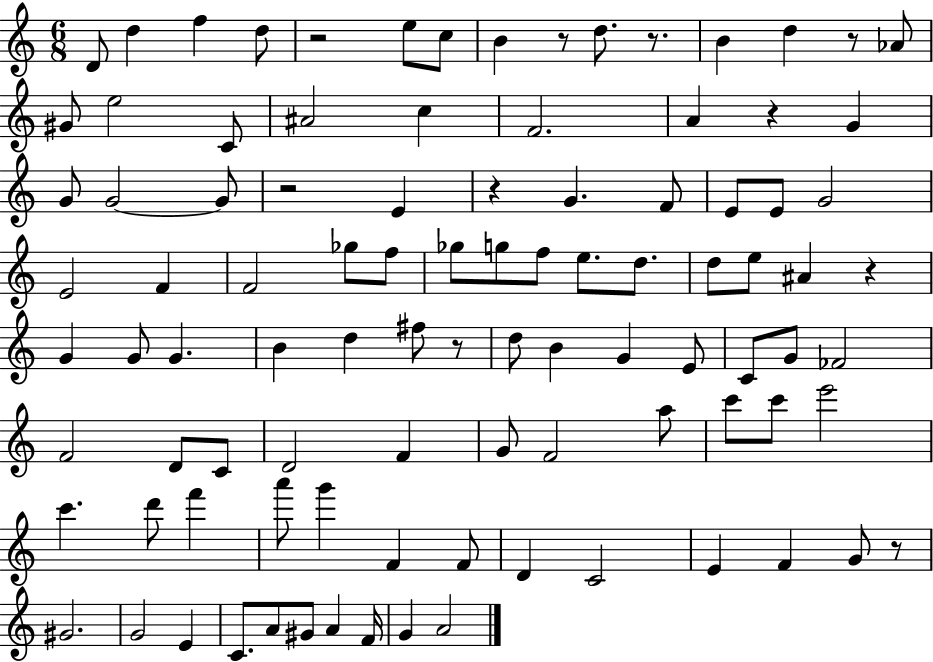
{
  \clef treble
  \numericTimeSignature
  \time 6/8
  \key c \major
  d'8 d''4 f''4 d''8 | r2 e''8 c''8 | b'4 r8 d''8. r8. | b'4 d''4 r8 aes'8 | \break gis'8 e''2 c'8 | ais'2 c''4 | f'2. | a'4 r4 g'4 | \break g'8 g'2~ g'8 | r2 e'4 | r4 g'4. f'8 | e'8 e'8 g'2 | \break e'2 f'4 | f'2 ges''8 f''8 | ges''8 g''8 f''8 e''8. d''8. | d''8 e''8 ais'4 r4 | \break g'4 g'8 g'4. | b'4 d''4 fis''8 r8 | d''8 b'4 g'4 e'8 | c'8 g'8 fes'2 | \break f'2 d'8 c'8 | d'2 f'4 | g'8 f'2 a''8 | c'''8 c'''8 e'''2 | \break c'''4. d'''8 f'''4 | a'''8 g'''4 f'4 f'8 | d'4 c'2 | e'4 f'4 g'8 r8 | \break gis'2. | g'2 e'4 | c'8. a'8 gis'8 a'4 f'16 | g'4 a'2 | \break \bar "|."
}